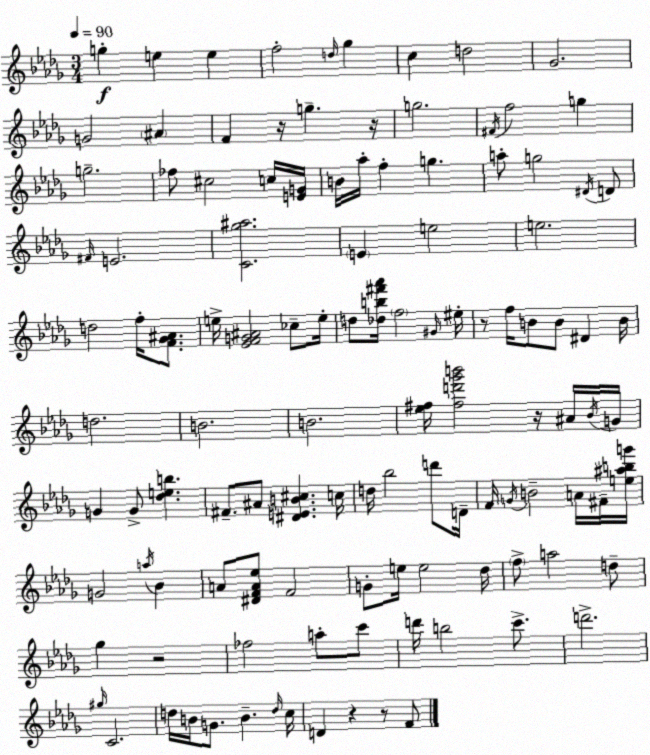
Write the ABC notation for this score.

X:1
T:
M:3/4
L:1/8
Q:1/4=90
K:Bbm
!f!.=g2 =e2 =e2 | .f4 {=d/2} g2 | c2 =d4 | G6 |
=G4 ^A2 | F2 z/2 !tenuto!=g3 z/2 | =g6 | {/^F/2} =f4 =g2 |
!tenuto!=g6 | _f ^c4 =c/2 [=E=G]/2 | =B/2 .a/2 .f2 =g3 | .=a =g4 {/^D/2} =D |
{^F/2} =E6 | [Cg^a]6 | =E2 =e4 | =e6 |
=d4 .f/2 [FG^A]3/2 | !accent!=e/2 [_EF=G^A]4 !tenuto!_c .=e/2 | =d [_d=b^f'a']/2 =f4 {^G/2} .^e/2 | z f/2 =B =B ^D2 =B/2 |
=d6 | =B6 | =B6 | [e^f]/2 [^f=d'g'=b']4 z/2 ^A/2 {/_B/2} =G/2 |
=G2 !accent!=G [d=e=b]3 | !tenuto!^F3/2 ^A [^D=E=B^c]3 =c/2 | =d/2 b4 =d' !tenuto!=D/2 | F/2 {/=G/2} !tenuto!=B4 =A/2 !tenuto!^F/2 [=e^a=b=g']/2 |
=G4 {/=a/2} B2 | =A [^DF=Ae] F4 | .=G =e/2 =e4 d/2 | !accent!f =a4 !tenuto!=d |
g2 z4 | _f4 .=a c' | =d'/2 =b4 !accent!c'3/2 | !accent!=d'6 |
{^g/2} C6 | =d/2 =B/2 =G3/2 !tenuto!=B3 {=d/2} c/2 | =D2 z2 z F |]